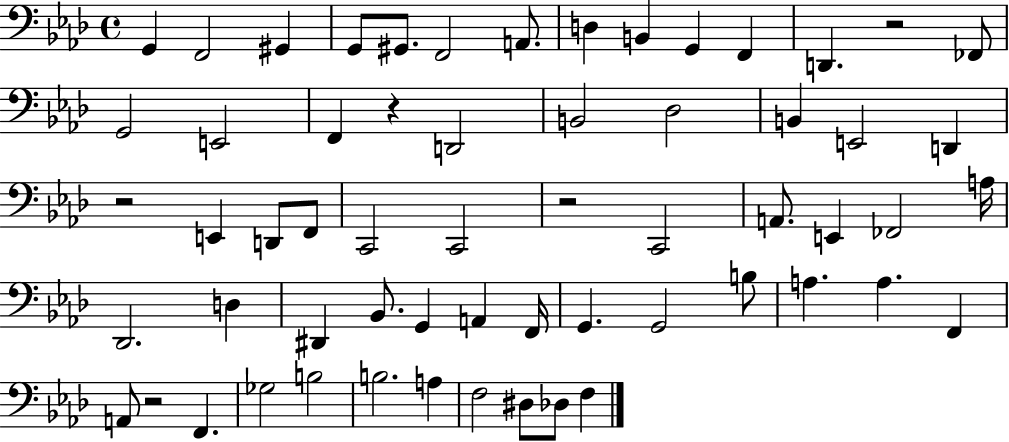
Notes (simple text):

G2/q F2/h G#2/q G2/e G#2/e. F2/h A2/e. D3/q B2/q G2/q F2/q D2/q. R/h Fb2/e G2/h E2/h F2/q R/q D2/h B2/h Db3/h B2/q E2/h D2/q R/h E2/q D2/e F2/e C2/h C2/h R/h C2/h A2/e. E2/q Fb2/h A3/s Db2/h. D3/q D#2/q Bb2/e. G2/q A2/q F2/s G2/q. G2/h B3/e A3/q. A3/q. F2/q A2/e R/h F2/q. Gb3/h B3/h B3/h. A3/q F3/h D#3/e Db3/e F3/q